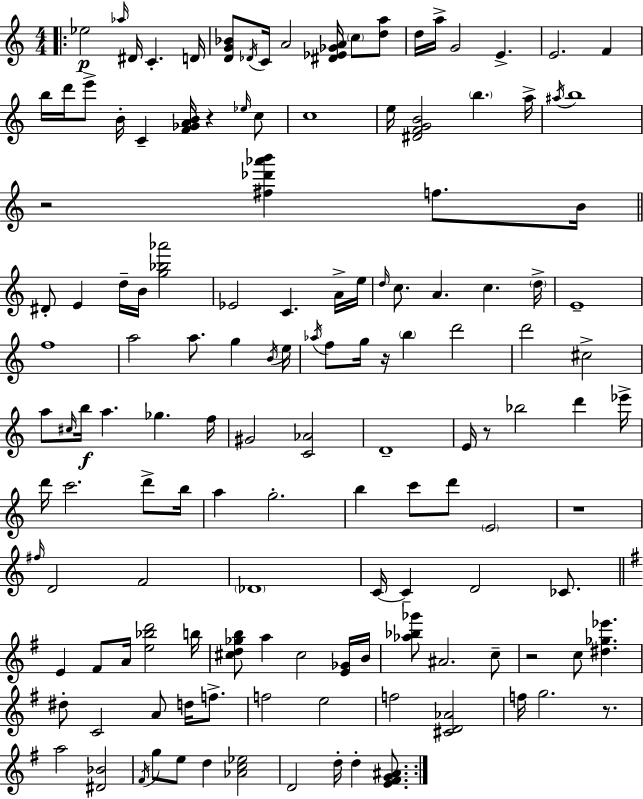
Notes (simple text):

Eb5/h {Ab5/s} D#4/s C4/q. D4/s [D4,G4,Bb4]/e {Db4/s} C4/s A4/h [D#4,Eb4,Gb4,A4]/s C5/e [D5,A5]/e D5/s A5/s G4/h E4/q. E4/h. F4/q B5/s D6/s E6/e B4/s C4/q [F4,Gb4,A4,B4]/s R/q {Eb5/s} C5/e C5/w E5/s [D#4,F4,G4,B4]/h B5/q. A5/s {A#5/s} B5/w R/h [F#5,Db6,Ab6,B6]/q F5/e. B4/s D#4/e E4/q D5/s B4/s [G5,Bb5,Ab6]/h Eb4/h C4/q. A4/s E5/s {D5/s} C5/e. A4/q. C5/q. D5/s E4/w F5/w A5/h A5/e. G5/q {B4/s} E5/s {Ab5/s} F5/e G5/s R/s B5/q D6/h D6/h C#5/h A5/e {C#5/s} B5/s A5/q. Gb5/q. F5/s G#4/h [C4,Ab4]/h D4/w E4/s R/e Bb5/h D6/q Eb6/s D6/s C6/h. D6/e B5/s A5/q G5/h. B5/q C6/e D6/e E4/h R/w {F#5/s} D4/h F4/h Db4/w C4/s C4/q D4/h Cb4/e. E4/q F#4/e A4/s [E5,Bb5,D6]/h B5/s [C#5,D5,Gb5,B5]/e A5/q C#5/h [E4,Gb4]/s B4/s [Ab5,Bb5,Gb6]/e A#4/h. C5/e R/h C5/e [D#5,Gb5,Eb6]/q. D#5/e C4/h A4/e D5/s F5/e. F5/h E5/h F5/h [C#4,D4,Ab4]/h F5/s G5/h. R/e. A5/h [D#4,Bb4]/h {F#4/s} G5/e E5/e D5/q [Ab4,C5,Eb5]/h D4/h D5/s D5/q [E4,F#4,G4,A#4]/e.